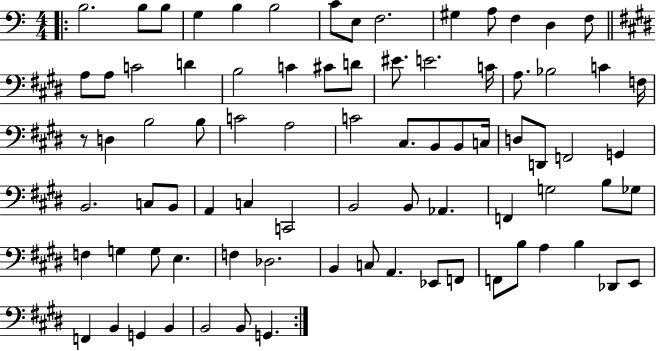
B3/h. B3/e B3/e G3/q B3/q B3/h C4/e E3/e F3/h. G#3/q A3/e F3/q D3/q F3/e A3/e A3/e C4/h D4/q B3/h C4/q C#4/e D4/e E#4/e. E4/h. C4/s A3/e. Bb3/h C4/q F3/s R/e D3/q B3/h B3/e C4/h A3/h C4/h C#3/e. B2/e B2/e C3/s D3/e D2/e F2/h G2/q B2/h. C3/e B2/e A2/q C3/q C2/h B2/h B2/e Ab2/q. F2/q G3/h B3/e Gb3/e F3/q G3/q G3/e E3/q. F3/q Db3/h. B2/q C3/e A2/q. Eb2/e F2/e F2/e B3/e A3/q B3/q Db2/e E2/e F2/q B2/q G2/q B2/q B2/h B2/e G2/q.